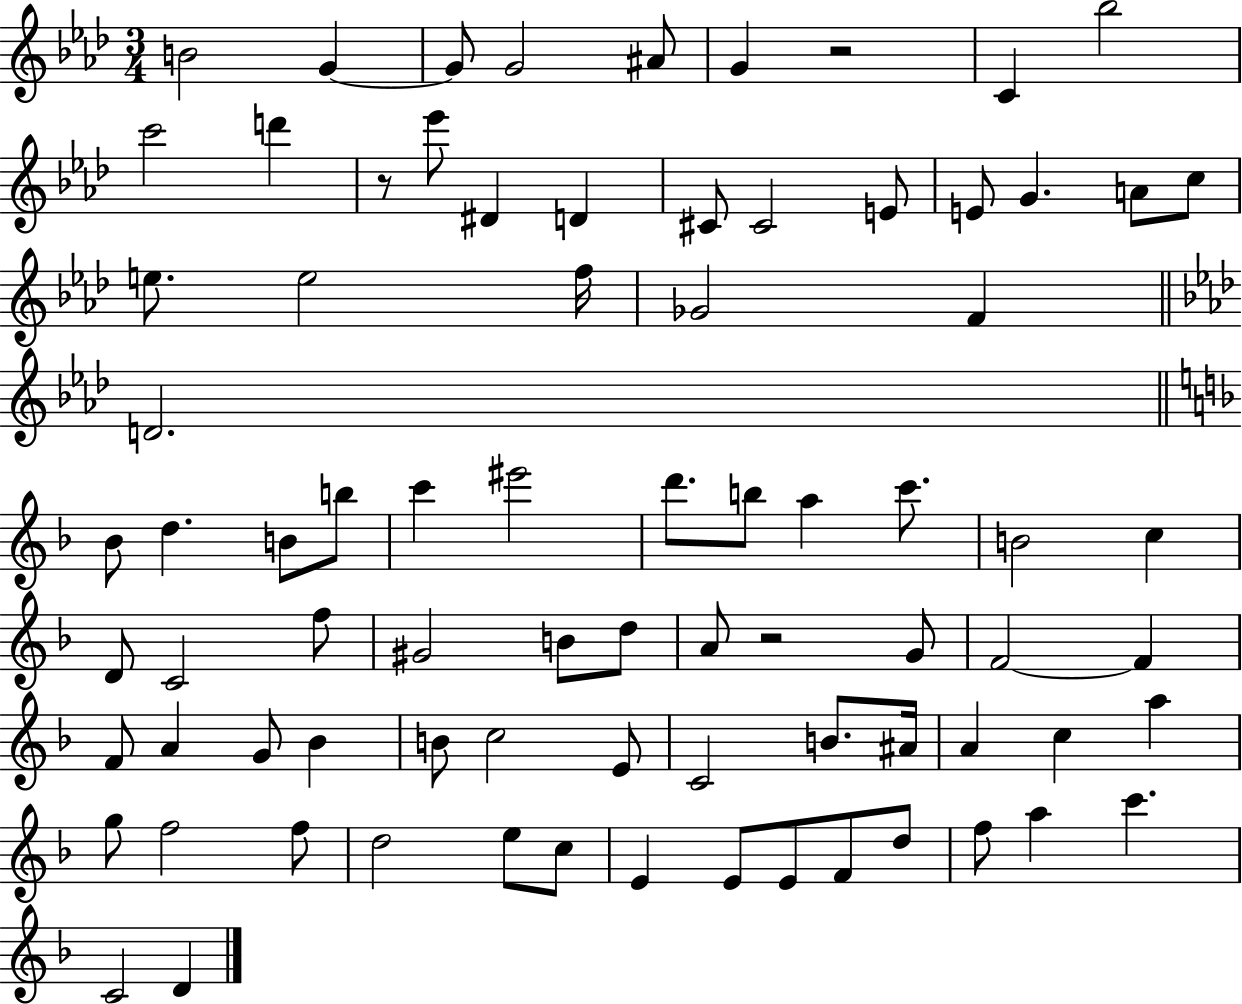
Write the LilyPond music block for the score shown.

{
  \clef treble
  \numericTimeSignature
  \time 3/4
  \key aes \major
  b'2 g'4~ | g'8 g'2 ais'8 | g'4 r2 | c'4 bes''2 | \break c'''2 d'''4 | r8 ees'''8 dis'4 d'4 | cis'8 cis'2 e'8 | e'8 g'4. a'8 c''8 | \break e''8. e''2 f''16 | ges'2 f'4 | \bar "||" \break \key f \minor d'2. | \bar "||" \break \key d \minor bes'8 d''4. b'8 b''8 | c'''4 eis'''2 | d'''8. b''8 a''4 c'''8. | b'2 c''4 | \break d'8 c'2 f''8 | gis'2 b'8 d''8 | a'8 r2 g'8 | f'2~ f'4 | \break f'8 a'4 g'8 bes'4 | b'8 c''2 e'8 | c'2 b'8. ais'16 | a'4 c''4 a''4 | \break g''8 f''2 f''8 | d''2 e''8 c''8 | e'4 e'8 e'8 f'8 d''8 | f''8 a''4 c'''4. | \break c'2 d'4 | \bar "|."
}